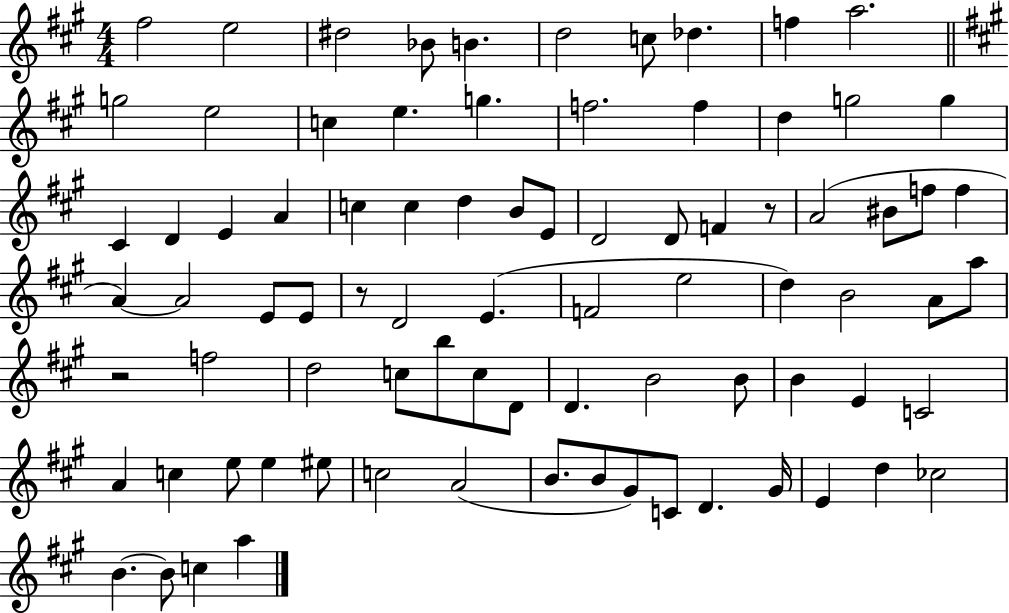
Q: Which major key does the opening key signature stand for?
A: A major